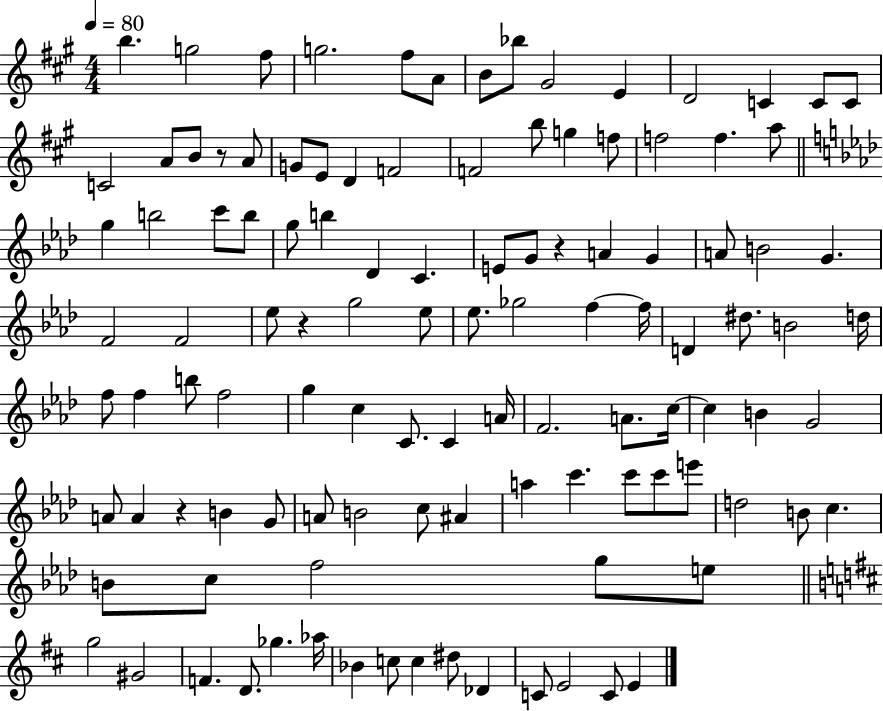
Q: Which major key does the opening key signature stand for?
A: A major